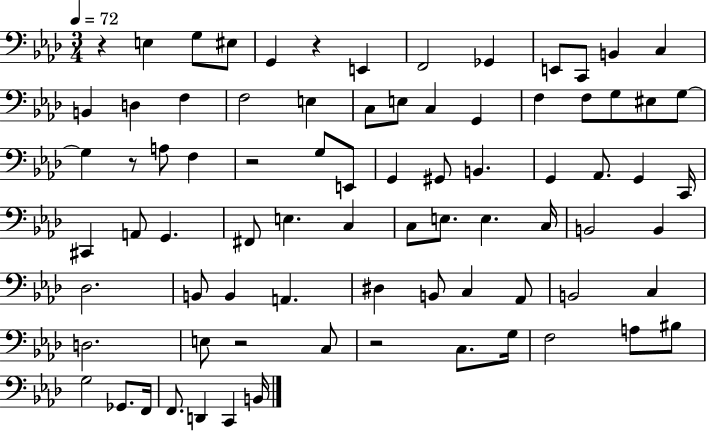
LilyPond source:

{
  \clef bass
  \numericTimeSignature
  \time 3/4
  \key aes \major
  \tempo 4 = 72
  r4 e4 g8 eis8 | g,4 r4 e,4 | f,2 ges,4 | e,8 c,8 b,4 c4 | \break b,4 d4 f4 | f2 e4 | c8 e8 c4 g,4 | f4 f8 g8 eis8 g8~ | \break g4 r8 a8 f4 | r2 g8 e,8 | g,4 gis,8 b,4. | g,4 aes,8. g,4 c,16 | \break cis,4 a,8 g,4. | fis,8 e4. c4 | c8 e8. e4. c16 | b,2 b,4 | \break des2. | b,8 b,4 a,4. | dis4 b,8 c4 aes,8 | b,2 c4 | \break d2. | e8 r2 c8 | r2 c8. g16 | f2 a8 bis8 | \break g2 ges,8. f,16 | f,8. d,4 c,4 b,16 | \bar "|."
}